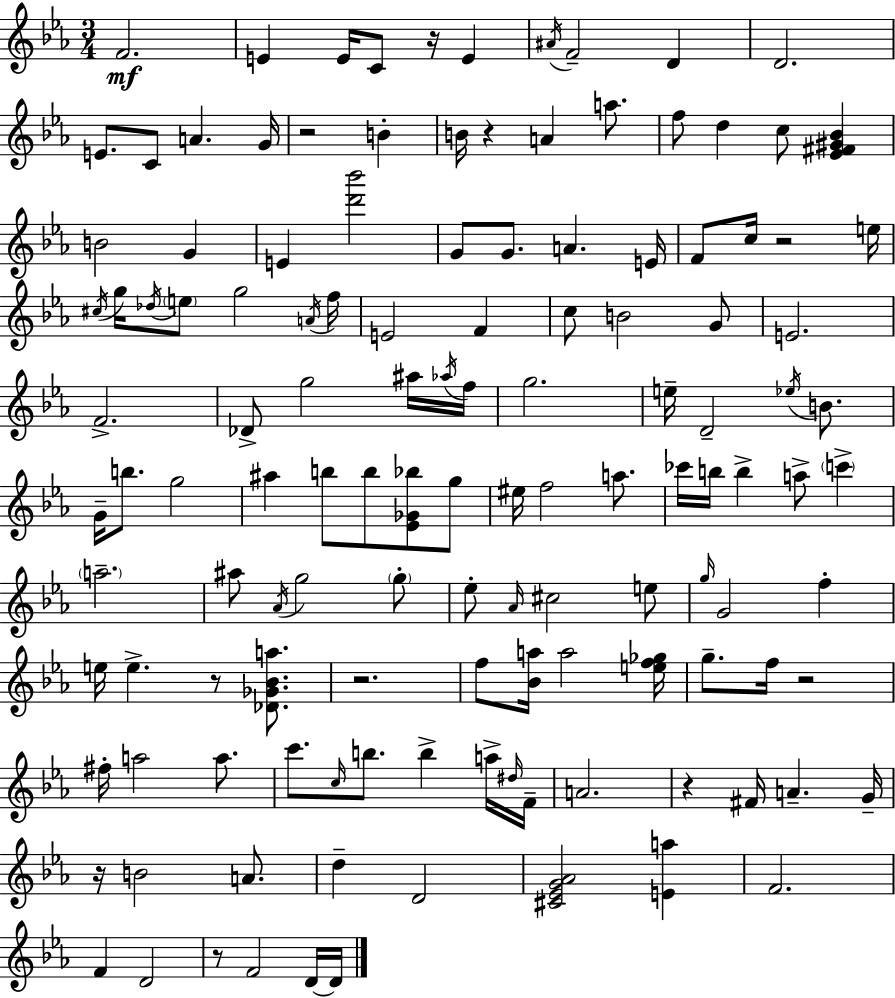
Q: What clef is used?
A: treble